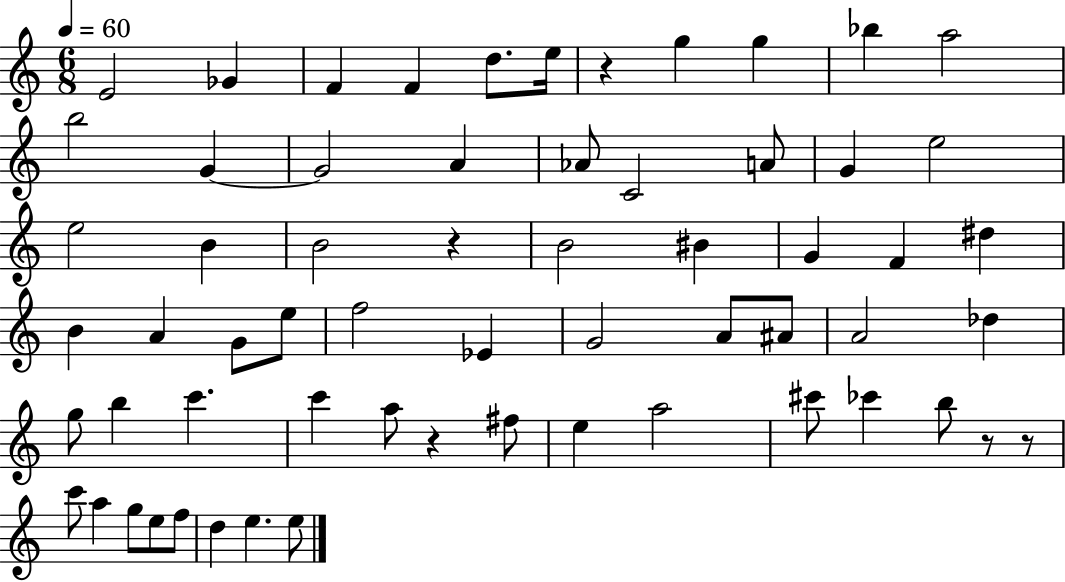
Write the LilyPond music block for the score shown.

{
  \clef treble
  \numericTimeSignature
  \time 6/8
  \key c \major
  \tempo 4 = 60
  e'2 ges'4 | f'4 f'4 d''8. e''16 | r4 g''4 g''4 | bes''4 a''2 | \break b''2 g'4~ | g'2 a'4 | aes'8 c'2 a'8 | g'4 e''2 | \break e''2 b'4 | b'2 r4 | b'2 bis'4 | g'4 f'4 dis''4 | \break b'4 a'4 g'8 e''8 | f''2 ees'4 | g'2 a'8 ais'8 | a'2 des''4 | \break g''8 b''4 c'''4. | c'''4 a''8 r4 fis''8 | e''4 a''2 | cis'''8 ces'''4 b''8 r8 r8 | \break c'''8 a''4 g''8 e''8 f''8 | d''4 e''4. e''8 | \bar "|."
}